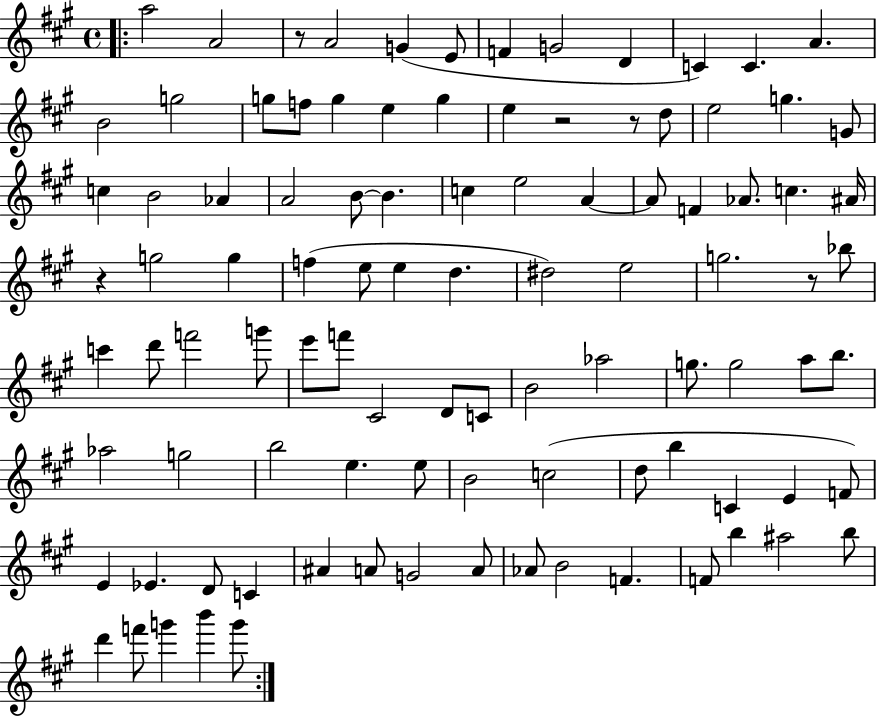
{
  \clef treble
  \time 4/4
  \defaultTimeSignature
  \key a \major
  \repeat volta 2 { \bar ".|:" a''2 a'2 | r8 a'2 g'4( e'8 | f'4 g'2 d'4 | c'4) c'4. a'4. | \break b'2 g''2 | g''8 f''8 g''4 e''4 g''4 | e''4 r2 r8 d''8 | e''2 g''4. g'8 | \break c''4 b'2 aes'4 | a'2 b'8~ b'4. | c''4 e''2 a'4~ | a'8 f'4 aes'8. c''4. ais'16 | \break r4 g''2 g''4 | f''4( e''8 e''4 d''4. | dis''2) e''2 | g''2. r8 bes''8 | \break c'''4 d'''8 f'''2 g'''8 | e'''8 f'''8 cis'2 d'8 c'8 | b'2 aes''2 | g''8. g''2 a''8 b''8. | \break aes''2 g''2 | b''2 e''4. e''8 | b'2 c''2( | d''8 b''4 c'4 e'4 f'8) | \break e'4 ees'4. d'8 c'4 | ais'4 a'8 g'2 a'8 | aes'8 b'2 f'4. | f'8 b''4 ais''2 b''8 | \break d'''4 f'''8 g'''4 b'''4 g'''8 | }
}